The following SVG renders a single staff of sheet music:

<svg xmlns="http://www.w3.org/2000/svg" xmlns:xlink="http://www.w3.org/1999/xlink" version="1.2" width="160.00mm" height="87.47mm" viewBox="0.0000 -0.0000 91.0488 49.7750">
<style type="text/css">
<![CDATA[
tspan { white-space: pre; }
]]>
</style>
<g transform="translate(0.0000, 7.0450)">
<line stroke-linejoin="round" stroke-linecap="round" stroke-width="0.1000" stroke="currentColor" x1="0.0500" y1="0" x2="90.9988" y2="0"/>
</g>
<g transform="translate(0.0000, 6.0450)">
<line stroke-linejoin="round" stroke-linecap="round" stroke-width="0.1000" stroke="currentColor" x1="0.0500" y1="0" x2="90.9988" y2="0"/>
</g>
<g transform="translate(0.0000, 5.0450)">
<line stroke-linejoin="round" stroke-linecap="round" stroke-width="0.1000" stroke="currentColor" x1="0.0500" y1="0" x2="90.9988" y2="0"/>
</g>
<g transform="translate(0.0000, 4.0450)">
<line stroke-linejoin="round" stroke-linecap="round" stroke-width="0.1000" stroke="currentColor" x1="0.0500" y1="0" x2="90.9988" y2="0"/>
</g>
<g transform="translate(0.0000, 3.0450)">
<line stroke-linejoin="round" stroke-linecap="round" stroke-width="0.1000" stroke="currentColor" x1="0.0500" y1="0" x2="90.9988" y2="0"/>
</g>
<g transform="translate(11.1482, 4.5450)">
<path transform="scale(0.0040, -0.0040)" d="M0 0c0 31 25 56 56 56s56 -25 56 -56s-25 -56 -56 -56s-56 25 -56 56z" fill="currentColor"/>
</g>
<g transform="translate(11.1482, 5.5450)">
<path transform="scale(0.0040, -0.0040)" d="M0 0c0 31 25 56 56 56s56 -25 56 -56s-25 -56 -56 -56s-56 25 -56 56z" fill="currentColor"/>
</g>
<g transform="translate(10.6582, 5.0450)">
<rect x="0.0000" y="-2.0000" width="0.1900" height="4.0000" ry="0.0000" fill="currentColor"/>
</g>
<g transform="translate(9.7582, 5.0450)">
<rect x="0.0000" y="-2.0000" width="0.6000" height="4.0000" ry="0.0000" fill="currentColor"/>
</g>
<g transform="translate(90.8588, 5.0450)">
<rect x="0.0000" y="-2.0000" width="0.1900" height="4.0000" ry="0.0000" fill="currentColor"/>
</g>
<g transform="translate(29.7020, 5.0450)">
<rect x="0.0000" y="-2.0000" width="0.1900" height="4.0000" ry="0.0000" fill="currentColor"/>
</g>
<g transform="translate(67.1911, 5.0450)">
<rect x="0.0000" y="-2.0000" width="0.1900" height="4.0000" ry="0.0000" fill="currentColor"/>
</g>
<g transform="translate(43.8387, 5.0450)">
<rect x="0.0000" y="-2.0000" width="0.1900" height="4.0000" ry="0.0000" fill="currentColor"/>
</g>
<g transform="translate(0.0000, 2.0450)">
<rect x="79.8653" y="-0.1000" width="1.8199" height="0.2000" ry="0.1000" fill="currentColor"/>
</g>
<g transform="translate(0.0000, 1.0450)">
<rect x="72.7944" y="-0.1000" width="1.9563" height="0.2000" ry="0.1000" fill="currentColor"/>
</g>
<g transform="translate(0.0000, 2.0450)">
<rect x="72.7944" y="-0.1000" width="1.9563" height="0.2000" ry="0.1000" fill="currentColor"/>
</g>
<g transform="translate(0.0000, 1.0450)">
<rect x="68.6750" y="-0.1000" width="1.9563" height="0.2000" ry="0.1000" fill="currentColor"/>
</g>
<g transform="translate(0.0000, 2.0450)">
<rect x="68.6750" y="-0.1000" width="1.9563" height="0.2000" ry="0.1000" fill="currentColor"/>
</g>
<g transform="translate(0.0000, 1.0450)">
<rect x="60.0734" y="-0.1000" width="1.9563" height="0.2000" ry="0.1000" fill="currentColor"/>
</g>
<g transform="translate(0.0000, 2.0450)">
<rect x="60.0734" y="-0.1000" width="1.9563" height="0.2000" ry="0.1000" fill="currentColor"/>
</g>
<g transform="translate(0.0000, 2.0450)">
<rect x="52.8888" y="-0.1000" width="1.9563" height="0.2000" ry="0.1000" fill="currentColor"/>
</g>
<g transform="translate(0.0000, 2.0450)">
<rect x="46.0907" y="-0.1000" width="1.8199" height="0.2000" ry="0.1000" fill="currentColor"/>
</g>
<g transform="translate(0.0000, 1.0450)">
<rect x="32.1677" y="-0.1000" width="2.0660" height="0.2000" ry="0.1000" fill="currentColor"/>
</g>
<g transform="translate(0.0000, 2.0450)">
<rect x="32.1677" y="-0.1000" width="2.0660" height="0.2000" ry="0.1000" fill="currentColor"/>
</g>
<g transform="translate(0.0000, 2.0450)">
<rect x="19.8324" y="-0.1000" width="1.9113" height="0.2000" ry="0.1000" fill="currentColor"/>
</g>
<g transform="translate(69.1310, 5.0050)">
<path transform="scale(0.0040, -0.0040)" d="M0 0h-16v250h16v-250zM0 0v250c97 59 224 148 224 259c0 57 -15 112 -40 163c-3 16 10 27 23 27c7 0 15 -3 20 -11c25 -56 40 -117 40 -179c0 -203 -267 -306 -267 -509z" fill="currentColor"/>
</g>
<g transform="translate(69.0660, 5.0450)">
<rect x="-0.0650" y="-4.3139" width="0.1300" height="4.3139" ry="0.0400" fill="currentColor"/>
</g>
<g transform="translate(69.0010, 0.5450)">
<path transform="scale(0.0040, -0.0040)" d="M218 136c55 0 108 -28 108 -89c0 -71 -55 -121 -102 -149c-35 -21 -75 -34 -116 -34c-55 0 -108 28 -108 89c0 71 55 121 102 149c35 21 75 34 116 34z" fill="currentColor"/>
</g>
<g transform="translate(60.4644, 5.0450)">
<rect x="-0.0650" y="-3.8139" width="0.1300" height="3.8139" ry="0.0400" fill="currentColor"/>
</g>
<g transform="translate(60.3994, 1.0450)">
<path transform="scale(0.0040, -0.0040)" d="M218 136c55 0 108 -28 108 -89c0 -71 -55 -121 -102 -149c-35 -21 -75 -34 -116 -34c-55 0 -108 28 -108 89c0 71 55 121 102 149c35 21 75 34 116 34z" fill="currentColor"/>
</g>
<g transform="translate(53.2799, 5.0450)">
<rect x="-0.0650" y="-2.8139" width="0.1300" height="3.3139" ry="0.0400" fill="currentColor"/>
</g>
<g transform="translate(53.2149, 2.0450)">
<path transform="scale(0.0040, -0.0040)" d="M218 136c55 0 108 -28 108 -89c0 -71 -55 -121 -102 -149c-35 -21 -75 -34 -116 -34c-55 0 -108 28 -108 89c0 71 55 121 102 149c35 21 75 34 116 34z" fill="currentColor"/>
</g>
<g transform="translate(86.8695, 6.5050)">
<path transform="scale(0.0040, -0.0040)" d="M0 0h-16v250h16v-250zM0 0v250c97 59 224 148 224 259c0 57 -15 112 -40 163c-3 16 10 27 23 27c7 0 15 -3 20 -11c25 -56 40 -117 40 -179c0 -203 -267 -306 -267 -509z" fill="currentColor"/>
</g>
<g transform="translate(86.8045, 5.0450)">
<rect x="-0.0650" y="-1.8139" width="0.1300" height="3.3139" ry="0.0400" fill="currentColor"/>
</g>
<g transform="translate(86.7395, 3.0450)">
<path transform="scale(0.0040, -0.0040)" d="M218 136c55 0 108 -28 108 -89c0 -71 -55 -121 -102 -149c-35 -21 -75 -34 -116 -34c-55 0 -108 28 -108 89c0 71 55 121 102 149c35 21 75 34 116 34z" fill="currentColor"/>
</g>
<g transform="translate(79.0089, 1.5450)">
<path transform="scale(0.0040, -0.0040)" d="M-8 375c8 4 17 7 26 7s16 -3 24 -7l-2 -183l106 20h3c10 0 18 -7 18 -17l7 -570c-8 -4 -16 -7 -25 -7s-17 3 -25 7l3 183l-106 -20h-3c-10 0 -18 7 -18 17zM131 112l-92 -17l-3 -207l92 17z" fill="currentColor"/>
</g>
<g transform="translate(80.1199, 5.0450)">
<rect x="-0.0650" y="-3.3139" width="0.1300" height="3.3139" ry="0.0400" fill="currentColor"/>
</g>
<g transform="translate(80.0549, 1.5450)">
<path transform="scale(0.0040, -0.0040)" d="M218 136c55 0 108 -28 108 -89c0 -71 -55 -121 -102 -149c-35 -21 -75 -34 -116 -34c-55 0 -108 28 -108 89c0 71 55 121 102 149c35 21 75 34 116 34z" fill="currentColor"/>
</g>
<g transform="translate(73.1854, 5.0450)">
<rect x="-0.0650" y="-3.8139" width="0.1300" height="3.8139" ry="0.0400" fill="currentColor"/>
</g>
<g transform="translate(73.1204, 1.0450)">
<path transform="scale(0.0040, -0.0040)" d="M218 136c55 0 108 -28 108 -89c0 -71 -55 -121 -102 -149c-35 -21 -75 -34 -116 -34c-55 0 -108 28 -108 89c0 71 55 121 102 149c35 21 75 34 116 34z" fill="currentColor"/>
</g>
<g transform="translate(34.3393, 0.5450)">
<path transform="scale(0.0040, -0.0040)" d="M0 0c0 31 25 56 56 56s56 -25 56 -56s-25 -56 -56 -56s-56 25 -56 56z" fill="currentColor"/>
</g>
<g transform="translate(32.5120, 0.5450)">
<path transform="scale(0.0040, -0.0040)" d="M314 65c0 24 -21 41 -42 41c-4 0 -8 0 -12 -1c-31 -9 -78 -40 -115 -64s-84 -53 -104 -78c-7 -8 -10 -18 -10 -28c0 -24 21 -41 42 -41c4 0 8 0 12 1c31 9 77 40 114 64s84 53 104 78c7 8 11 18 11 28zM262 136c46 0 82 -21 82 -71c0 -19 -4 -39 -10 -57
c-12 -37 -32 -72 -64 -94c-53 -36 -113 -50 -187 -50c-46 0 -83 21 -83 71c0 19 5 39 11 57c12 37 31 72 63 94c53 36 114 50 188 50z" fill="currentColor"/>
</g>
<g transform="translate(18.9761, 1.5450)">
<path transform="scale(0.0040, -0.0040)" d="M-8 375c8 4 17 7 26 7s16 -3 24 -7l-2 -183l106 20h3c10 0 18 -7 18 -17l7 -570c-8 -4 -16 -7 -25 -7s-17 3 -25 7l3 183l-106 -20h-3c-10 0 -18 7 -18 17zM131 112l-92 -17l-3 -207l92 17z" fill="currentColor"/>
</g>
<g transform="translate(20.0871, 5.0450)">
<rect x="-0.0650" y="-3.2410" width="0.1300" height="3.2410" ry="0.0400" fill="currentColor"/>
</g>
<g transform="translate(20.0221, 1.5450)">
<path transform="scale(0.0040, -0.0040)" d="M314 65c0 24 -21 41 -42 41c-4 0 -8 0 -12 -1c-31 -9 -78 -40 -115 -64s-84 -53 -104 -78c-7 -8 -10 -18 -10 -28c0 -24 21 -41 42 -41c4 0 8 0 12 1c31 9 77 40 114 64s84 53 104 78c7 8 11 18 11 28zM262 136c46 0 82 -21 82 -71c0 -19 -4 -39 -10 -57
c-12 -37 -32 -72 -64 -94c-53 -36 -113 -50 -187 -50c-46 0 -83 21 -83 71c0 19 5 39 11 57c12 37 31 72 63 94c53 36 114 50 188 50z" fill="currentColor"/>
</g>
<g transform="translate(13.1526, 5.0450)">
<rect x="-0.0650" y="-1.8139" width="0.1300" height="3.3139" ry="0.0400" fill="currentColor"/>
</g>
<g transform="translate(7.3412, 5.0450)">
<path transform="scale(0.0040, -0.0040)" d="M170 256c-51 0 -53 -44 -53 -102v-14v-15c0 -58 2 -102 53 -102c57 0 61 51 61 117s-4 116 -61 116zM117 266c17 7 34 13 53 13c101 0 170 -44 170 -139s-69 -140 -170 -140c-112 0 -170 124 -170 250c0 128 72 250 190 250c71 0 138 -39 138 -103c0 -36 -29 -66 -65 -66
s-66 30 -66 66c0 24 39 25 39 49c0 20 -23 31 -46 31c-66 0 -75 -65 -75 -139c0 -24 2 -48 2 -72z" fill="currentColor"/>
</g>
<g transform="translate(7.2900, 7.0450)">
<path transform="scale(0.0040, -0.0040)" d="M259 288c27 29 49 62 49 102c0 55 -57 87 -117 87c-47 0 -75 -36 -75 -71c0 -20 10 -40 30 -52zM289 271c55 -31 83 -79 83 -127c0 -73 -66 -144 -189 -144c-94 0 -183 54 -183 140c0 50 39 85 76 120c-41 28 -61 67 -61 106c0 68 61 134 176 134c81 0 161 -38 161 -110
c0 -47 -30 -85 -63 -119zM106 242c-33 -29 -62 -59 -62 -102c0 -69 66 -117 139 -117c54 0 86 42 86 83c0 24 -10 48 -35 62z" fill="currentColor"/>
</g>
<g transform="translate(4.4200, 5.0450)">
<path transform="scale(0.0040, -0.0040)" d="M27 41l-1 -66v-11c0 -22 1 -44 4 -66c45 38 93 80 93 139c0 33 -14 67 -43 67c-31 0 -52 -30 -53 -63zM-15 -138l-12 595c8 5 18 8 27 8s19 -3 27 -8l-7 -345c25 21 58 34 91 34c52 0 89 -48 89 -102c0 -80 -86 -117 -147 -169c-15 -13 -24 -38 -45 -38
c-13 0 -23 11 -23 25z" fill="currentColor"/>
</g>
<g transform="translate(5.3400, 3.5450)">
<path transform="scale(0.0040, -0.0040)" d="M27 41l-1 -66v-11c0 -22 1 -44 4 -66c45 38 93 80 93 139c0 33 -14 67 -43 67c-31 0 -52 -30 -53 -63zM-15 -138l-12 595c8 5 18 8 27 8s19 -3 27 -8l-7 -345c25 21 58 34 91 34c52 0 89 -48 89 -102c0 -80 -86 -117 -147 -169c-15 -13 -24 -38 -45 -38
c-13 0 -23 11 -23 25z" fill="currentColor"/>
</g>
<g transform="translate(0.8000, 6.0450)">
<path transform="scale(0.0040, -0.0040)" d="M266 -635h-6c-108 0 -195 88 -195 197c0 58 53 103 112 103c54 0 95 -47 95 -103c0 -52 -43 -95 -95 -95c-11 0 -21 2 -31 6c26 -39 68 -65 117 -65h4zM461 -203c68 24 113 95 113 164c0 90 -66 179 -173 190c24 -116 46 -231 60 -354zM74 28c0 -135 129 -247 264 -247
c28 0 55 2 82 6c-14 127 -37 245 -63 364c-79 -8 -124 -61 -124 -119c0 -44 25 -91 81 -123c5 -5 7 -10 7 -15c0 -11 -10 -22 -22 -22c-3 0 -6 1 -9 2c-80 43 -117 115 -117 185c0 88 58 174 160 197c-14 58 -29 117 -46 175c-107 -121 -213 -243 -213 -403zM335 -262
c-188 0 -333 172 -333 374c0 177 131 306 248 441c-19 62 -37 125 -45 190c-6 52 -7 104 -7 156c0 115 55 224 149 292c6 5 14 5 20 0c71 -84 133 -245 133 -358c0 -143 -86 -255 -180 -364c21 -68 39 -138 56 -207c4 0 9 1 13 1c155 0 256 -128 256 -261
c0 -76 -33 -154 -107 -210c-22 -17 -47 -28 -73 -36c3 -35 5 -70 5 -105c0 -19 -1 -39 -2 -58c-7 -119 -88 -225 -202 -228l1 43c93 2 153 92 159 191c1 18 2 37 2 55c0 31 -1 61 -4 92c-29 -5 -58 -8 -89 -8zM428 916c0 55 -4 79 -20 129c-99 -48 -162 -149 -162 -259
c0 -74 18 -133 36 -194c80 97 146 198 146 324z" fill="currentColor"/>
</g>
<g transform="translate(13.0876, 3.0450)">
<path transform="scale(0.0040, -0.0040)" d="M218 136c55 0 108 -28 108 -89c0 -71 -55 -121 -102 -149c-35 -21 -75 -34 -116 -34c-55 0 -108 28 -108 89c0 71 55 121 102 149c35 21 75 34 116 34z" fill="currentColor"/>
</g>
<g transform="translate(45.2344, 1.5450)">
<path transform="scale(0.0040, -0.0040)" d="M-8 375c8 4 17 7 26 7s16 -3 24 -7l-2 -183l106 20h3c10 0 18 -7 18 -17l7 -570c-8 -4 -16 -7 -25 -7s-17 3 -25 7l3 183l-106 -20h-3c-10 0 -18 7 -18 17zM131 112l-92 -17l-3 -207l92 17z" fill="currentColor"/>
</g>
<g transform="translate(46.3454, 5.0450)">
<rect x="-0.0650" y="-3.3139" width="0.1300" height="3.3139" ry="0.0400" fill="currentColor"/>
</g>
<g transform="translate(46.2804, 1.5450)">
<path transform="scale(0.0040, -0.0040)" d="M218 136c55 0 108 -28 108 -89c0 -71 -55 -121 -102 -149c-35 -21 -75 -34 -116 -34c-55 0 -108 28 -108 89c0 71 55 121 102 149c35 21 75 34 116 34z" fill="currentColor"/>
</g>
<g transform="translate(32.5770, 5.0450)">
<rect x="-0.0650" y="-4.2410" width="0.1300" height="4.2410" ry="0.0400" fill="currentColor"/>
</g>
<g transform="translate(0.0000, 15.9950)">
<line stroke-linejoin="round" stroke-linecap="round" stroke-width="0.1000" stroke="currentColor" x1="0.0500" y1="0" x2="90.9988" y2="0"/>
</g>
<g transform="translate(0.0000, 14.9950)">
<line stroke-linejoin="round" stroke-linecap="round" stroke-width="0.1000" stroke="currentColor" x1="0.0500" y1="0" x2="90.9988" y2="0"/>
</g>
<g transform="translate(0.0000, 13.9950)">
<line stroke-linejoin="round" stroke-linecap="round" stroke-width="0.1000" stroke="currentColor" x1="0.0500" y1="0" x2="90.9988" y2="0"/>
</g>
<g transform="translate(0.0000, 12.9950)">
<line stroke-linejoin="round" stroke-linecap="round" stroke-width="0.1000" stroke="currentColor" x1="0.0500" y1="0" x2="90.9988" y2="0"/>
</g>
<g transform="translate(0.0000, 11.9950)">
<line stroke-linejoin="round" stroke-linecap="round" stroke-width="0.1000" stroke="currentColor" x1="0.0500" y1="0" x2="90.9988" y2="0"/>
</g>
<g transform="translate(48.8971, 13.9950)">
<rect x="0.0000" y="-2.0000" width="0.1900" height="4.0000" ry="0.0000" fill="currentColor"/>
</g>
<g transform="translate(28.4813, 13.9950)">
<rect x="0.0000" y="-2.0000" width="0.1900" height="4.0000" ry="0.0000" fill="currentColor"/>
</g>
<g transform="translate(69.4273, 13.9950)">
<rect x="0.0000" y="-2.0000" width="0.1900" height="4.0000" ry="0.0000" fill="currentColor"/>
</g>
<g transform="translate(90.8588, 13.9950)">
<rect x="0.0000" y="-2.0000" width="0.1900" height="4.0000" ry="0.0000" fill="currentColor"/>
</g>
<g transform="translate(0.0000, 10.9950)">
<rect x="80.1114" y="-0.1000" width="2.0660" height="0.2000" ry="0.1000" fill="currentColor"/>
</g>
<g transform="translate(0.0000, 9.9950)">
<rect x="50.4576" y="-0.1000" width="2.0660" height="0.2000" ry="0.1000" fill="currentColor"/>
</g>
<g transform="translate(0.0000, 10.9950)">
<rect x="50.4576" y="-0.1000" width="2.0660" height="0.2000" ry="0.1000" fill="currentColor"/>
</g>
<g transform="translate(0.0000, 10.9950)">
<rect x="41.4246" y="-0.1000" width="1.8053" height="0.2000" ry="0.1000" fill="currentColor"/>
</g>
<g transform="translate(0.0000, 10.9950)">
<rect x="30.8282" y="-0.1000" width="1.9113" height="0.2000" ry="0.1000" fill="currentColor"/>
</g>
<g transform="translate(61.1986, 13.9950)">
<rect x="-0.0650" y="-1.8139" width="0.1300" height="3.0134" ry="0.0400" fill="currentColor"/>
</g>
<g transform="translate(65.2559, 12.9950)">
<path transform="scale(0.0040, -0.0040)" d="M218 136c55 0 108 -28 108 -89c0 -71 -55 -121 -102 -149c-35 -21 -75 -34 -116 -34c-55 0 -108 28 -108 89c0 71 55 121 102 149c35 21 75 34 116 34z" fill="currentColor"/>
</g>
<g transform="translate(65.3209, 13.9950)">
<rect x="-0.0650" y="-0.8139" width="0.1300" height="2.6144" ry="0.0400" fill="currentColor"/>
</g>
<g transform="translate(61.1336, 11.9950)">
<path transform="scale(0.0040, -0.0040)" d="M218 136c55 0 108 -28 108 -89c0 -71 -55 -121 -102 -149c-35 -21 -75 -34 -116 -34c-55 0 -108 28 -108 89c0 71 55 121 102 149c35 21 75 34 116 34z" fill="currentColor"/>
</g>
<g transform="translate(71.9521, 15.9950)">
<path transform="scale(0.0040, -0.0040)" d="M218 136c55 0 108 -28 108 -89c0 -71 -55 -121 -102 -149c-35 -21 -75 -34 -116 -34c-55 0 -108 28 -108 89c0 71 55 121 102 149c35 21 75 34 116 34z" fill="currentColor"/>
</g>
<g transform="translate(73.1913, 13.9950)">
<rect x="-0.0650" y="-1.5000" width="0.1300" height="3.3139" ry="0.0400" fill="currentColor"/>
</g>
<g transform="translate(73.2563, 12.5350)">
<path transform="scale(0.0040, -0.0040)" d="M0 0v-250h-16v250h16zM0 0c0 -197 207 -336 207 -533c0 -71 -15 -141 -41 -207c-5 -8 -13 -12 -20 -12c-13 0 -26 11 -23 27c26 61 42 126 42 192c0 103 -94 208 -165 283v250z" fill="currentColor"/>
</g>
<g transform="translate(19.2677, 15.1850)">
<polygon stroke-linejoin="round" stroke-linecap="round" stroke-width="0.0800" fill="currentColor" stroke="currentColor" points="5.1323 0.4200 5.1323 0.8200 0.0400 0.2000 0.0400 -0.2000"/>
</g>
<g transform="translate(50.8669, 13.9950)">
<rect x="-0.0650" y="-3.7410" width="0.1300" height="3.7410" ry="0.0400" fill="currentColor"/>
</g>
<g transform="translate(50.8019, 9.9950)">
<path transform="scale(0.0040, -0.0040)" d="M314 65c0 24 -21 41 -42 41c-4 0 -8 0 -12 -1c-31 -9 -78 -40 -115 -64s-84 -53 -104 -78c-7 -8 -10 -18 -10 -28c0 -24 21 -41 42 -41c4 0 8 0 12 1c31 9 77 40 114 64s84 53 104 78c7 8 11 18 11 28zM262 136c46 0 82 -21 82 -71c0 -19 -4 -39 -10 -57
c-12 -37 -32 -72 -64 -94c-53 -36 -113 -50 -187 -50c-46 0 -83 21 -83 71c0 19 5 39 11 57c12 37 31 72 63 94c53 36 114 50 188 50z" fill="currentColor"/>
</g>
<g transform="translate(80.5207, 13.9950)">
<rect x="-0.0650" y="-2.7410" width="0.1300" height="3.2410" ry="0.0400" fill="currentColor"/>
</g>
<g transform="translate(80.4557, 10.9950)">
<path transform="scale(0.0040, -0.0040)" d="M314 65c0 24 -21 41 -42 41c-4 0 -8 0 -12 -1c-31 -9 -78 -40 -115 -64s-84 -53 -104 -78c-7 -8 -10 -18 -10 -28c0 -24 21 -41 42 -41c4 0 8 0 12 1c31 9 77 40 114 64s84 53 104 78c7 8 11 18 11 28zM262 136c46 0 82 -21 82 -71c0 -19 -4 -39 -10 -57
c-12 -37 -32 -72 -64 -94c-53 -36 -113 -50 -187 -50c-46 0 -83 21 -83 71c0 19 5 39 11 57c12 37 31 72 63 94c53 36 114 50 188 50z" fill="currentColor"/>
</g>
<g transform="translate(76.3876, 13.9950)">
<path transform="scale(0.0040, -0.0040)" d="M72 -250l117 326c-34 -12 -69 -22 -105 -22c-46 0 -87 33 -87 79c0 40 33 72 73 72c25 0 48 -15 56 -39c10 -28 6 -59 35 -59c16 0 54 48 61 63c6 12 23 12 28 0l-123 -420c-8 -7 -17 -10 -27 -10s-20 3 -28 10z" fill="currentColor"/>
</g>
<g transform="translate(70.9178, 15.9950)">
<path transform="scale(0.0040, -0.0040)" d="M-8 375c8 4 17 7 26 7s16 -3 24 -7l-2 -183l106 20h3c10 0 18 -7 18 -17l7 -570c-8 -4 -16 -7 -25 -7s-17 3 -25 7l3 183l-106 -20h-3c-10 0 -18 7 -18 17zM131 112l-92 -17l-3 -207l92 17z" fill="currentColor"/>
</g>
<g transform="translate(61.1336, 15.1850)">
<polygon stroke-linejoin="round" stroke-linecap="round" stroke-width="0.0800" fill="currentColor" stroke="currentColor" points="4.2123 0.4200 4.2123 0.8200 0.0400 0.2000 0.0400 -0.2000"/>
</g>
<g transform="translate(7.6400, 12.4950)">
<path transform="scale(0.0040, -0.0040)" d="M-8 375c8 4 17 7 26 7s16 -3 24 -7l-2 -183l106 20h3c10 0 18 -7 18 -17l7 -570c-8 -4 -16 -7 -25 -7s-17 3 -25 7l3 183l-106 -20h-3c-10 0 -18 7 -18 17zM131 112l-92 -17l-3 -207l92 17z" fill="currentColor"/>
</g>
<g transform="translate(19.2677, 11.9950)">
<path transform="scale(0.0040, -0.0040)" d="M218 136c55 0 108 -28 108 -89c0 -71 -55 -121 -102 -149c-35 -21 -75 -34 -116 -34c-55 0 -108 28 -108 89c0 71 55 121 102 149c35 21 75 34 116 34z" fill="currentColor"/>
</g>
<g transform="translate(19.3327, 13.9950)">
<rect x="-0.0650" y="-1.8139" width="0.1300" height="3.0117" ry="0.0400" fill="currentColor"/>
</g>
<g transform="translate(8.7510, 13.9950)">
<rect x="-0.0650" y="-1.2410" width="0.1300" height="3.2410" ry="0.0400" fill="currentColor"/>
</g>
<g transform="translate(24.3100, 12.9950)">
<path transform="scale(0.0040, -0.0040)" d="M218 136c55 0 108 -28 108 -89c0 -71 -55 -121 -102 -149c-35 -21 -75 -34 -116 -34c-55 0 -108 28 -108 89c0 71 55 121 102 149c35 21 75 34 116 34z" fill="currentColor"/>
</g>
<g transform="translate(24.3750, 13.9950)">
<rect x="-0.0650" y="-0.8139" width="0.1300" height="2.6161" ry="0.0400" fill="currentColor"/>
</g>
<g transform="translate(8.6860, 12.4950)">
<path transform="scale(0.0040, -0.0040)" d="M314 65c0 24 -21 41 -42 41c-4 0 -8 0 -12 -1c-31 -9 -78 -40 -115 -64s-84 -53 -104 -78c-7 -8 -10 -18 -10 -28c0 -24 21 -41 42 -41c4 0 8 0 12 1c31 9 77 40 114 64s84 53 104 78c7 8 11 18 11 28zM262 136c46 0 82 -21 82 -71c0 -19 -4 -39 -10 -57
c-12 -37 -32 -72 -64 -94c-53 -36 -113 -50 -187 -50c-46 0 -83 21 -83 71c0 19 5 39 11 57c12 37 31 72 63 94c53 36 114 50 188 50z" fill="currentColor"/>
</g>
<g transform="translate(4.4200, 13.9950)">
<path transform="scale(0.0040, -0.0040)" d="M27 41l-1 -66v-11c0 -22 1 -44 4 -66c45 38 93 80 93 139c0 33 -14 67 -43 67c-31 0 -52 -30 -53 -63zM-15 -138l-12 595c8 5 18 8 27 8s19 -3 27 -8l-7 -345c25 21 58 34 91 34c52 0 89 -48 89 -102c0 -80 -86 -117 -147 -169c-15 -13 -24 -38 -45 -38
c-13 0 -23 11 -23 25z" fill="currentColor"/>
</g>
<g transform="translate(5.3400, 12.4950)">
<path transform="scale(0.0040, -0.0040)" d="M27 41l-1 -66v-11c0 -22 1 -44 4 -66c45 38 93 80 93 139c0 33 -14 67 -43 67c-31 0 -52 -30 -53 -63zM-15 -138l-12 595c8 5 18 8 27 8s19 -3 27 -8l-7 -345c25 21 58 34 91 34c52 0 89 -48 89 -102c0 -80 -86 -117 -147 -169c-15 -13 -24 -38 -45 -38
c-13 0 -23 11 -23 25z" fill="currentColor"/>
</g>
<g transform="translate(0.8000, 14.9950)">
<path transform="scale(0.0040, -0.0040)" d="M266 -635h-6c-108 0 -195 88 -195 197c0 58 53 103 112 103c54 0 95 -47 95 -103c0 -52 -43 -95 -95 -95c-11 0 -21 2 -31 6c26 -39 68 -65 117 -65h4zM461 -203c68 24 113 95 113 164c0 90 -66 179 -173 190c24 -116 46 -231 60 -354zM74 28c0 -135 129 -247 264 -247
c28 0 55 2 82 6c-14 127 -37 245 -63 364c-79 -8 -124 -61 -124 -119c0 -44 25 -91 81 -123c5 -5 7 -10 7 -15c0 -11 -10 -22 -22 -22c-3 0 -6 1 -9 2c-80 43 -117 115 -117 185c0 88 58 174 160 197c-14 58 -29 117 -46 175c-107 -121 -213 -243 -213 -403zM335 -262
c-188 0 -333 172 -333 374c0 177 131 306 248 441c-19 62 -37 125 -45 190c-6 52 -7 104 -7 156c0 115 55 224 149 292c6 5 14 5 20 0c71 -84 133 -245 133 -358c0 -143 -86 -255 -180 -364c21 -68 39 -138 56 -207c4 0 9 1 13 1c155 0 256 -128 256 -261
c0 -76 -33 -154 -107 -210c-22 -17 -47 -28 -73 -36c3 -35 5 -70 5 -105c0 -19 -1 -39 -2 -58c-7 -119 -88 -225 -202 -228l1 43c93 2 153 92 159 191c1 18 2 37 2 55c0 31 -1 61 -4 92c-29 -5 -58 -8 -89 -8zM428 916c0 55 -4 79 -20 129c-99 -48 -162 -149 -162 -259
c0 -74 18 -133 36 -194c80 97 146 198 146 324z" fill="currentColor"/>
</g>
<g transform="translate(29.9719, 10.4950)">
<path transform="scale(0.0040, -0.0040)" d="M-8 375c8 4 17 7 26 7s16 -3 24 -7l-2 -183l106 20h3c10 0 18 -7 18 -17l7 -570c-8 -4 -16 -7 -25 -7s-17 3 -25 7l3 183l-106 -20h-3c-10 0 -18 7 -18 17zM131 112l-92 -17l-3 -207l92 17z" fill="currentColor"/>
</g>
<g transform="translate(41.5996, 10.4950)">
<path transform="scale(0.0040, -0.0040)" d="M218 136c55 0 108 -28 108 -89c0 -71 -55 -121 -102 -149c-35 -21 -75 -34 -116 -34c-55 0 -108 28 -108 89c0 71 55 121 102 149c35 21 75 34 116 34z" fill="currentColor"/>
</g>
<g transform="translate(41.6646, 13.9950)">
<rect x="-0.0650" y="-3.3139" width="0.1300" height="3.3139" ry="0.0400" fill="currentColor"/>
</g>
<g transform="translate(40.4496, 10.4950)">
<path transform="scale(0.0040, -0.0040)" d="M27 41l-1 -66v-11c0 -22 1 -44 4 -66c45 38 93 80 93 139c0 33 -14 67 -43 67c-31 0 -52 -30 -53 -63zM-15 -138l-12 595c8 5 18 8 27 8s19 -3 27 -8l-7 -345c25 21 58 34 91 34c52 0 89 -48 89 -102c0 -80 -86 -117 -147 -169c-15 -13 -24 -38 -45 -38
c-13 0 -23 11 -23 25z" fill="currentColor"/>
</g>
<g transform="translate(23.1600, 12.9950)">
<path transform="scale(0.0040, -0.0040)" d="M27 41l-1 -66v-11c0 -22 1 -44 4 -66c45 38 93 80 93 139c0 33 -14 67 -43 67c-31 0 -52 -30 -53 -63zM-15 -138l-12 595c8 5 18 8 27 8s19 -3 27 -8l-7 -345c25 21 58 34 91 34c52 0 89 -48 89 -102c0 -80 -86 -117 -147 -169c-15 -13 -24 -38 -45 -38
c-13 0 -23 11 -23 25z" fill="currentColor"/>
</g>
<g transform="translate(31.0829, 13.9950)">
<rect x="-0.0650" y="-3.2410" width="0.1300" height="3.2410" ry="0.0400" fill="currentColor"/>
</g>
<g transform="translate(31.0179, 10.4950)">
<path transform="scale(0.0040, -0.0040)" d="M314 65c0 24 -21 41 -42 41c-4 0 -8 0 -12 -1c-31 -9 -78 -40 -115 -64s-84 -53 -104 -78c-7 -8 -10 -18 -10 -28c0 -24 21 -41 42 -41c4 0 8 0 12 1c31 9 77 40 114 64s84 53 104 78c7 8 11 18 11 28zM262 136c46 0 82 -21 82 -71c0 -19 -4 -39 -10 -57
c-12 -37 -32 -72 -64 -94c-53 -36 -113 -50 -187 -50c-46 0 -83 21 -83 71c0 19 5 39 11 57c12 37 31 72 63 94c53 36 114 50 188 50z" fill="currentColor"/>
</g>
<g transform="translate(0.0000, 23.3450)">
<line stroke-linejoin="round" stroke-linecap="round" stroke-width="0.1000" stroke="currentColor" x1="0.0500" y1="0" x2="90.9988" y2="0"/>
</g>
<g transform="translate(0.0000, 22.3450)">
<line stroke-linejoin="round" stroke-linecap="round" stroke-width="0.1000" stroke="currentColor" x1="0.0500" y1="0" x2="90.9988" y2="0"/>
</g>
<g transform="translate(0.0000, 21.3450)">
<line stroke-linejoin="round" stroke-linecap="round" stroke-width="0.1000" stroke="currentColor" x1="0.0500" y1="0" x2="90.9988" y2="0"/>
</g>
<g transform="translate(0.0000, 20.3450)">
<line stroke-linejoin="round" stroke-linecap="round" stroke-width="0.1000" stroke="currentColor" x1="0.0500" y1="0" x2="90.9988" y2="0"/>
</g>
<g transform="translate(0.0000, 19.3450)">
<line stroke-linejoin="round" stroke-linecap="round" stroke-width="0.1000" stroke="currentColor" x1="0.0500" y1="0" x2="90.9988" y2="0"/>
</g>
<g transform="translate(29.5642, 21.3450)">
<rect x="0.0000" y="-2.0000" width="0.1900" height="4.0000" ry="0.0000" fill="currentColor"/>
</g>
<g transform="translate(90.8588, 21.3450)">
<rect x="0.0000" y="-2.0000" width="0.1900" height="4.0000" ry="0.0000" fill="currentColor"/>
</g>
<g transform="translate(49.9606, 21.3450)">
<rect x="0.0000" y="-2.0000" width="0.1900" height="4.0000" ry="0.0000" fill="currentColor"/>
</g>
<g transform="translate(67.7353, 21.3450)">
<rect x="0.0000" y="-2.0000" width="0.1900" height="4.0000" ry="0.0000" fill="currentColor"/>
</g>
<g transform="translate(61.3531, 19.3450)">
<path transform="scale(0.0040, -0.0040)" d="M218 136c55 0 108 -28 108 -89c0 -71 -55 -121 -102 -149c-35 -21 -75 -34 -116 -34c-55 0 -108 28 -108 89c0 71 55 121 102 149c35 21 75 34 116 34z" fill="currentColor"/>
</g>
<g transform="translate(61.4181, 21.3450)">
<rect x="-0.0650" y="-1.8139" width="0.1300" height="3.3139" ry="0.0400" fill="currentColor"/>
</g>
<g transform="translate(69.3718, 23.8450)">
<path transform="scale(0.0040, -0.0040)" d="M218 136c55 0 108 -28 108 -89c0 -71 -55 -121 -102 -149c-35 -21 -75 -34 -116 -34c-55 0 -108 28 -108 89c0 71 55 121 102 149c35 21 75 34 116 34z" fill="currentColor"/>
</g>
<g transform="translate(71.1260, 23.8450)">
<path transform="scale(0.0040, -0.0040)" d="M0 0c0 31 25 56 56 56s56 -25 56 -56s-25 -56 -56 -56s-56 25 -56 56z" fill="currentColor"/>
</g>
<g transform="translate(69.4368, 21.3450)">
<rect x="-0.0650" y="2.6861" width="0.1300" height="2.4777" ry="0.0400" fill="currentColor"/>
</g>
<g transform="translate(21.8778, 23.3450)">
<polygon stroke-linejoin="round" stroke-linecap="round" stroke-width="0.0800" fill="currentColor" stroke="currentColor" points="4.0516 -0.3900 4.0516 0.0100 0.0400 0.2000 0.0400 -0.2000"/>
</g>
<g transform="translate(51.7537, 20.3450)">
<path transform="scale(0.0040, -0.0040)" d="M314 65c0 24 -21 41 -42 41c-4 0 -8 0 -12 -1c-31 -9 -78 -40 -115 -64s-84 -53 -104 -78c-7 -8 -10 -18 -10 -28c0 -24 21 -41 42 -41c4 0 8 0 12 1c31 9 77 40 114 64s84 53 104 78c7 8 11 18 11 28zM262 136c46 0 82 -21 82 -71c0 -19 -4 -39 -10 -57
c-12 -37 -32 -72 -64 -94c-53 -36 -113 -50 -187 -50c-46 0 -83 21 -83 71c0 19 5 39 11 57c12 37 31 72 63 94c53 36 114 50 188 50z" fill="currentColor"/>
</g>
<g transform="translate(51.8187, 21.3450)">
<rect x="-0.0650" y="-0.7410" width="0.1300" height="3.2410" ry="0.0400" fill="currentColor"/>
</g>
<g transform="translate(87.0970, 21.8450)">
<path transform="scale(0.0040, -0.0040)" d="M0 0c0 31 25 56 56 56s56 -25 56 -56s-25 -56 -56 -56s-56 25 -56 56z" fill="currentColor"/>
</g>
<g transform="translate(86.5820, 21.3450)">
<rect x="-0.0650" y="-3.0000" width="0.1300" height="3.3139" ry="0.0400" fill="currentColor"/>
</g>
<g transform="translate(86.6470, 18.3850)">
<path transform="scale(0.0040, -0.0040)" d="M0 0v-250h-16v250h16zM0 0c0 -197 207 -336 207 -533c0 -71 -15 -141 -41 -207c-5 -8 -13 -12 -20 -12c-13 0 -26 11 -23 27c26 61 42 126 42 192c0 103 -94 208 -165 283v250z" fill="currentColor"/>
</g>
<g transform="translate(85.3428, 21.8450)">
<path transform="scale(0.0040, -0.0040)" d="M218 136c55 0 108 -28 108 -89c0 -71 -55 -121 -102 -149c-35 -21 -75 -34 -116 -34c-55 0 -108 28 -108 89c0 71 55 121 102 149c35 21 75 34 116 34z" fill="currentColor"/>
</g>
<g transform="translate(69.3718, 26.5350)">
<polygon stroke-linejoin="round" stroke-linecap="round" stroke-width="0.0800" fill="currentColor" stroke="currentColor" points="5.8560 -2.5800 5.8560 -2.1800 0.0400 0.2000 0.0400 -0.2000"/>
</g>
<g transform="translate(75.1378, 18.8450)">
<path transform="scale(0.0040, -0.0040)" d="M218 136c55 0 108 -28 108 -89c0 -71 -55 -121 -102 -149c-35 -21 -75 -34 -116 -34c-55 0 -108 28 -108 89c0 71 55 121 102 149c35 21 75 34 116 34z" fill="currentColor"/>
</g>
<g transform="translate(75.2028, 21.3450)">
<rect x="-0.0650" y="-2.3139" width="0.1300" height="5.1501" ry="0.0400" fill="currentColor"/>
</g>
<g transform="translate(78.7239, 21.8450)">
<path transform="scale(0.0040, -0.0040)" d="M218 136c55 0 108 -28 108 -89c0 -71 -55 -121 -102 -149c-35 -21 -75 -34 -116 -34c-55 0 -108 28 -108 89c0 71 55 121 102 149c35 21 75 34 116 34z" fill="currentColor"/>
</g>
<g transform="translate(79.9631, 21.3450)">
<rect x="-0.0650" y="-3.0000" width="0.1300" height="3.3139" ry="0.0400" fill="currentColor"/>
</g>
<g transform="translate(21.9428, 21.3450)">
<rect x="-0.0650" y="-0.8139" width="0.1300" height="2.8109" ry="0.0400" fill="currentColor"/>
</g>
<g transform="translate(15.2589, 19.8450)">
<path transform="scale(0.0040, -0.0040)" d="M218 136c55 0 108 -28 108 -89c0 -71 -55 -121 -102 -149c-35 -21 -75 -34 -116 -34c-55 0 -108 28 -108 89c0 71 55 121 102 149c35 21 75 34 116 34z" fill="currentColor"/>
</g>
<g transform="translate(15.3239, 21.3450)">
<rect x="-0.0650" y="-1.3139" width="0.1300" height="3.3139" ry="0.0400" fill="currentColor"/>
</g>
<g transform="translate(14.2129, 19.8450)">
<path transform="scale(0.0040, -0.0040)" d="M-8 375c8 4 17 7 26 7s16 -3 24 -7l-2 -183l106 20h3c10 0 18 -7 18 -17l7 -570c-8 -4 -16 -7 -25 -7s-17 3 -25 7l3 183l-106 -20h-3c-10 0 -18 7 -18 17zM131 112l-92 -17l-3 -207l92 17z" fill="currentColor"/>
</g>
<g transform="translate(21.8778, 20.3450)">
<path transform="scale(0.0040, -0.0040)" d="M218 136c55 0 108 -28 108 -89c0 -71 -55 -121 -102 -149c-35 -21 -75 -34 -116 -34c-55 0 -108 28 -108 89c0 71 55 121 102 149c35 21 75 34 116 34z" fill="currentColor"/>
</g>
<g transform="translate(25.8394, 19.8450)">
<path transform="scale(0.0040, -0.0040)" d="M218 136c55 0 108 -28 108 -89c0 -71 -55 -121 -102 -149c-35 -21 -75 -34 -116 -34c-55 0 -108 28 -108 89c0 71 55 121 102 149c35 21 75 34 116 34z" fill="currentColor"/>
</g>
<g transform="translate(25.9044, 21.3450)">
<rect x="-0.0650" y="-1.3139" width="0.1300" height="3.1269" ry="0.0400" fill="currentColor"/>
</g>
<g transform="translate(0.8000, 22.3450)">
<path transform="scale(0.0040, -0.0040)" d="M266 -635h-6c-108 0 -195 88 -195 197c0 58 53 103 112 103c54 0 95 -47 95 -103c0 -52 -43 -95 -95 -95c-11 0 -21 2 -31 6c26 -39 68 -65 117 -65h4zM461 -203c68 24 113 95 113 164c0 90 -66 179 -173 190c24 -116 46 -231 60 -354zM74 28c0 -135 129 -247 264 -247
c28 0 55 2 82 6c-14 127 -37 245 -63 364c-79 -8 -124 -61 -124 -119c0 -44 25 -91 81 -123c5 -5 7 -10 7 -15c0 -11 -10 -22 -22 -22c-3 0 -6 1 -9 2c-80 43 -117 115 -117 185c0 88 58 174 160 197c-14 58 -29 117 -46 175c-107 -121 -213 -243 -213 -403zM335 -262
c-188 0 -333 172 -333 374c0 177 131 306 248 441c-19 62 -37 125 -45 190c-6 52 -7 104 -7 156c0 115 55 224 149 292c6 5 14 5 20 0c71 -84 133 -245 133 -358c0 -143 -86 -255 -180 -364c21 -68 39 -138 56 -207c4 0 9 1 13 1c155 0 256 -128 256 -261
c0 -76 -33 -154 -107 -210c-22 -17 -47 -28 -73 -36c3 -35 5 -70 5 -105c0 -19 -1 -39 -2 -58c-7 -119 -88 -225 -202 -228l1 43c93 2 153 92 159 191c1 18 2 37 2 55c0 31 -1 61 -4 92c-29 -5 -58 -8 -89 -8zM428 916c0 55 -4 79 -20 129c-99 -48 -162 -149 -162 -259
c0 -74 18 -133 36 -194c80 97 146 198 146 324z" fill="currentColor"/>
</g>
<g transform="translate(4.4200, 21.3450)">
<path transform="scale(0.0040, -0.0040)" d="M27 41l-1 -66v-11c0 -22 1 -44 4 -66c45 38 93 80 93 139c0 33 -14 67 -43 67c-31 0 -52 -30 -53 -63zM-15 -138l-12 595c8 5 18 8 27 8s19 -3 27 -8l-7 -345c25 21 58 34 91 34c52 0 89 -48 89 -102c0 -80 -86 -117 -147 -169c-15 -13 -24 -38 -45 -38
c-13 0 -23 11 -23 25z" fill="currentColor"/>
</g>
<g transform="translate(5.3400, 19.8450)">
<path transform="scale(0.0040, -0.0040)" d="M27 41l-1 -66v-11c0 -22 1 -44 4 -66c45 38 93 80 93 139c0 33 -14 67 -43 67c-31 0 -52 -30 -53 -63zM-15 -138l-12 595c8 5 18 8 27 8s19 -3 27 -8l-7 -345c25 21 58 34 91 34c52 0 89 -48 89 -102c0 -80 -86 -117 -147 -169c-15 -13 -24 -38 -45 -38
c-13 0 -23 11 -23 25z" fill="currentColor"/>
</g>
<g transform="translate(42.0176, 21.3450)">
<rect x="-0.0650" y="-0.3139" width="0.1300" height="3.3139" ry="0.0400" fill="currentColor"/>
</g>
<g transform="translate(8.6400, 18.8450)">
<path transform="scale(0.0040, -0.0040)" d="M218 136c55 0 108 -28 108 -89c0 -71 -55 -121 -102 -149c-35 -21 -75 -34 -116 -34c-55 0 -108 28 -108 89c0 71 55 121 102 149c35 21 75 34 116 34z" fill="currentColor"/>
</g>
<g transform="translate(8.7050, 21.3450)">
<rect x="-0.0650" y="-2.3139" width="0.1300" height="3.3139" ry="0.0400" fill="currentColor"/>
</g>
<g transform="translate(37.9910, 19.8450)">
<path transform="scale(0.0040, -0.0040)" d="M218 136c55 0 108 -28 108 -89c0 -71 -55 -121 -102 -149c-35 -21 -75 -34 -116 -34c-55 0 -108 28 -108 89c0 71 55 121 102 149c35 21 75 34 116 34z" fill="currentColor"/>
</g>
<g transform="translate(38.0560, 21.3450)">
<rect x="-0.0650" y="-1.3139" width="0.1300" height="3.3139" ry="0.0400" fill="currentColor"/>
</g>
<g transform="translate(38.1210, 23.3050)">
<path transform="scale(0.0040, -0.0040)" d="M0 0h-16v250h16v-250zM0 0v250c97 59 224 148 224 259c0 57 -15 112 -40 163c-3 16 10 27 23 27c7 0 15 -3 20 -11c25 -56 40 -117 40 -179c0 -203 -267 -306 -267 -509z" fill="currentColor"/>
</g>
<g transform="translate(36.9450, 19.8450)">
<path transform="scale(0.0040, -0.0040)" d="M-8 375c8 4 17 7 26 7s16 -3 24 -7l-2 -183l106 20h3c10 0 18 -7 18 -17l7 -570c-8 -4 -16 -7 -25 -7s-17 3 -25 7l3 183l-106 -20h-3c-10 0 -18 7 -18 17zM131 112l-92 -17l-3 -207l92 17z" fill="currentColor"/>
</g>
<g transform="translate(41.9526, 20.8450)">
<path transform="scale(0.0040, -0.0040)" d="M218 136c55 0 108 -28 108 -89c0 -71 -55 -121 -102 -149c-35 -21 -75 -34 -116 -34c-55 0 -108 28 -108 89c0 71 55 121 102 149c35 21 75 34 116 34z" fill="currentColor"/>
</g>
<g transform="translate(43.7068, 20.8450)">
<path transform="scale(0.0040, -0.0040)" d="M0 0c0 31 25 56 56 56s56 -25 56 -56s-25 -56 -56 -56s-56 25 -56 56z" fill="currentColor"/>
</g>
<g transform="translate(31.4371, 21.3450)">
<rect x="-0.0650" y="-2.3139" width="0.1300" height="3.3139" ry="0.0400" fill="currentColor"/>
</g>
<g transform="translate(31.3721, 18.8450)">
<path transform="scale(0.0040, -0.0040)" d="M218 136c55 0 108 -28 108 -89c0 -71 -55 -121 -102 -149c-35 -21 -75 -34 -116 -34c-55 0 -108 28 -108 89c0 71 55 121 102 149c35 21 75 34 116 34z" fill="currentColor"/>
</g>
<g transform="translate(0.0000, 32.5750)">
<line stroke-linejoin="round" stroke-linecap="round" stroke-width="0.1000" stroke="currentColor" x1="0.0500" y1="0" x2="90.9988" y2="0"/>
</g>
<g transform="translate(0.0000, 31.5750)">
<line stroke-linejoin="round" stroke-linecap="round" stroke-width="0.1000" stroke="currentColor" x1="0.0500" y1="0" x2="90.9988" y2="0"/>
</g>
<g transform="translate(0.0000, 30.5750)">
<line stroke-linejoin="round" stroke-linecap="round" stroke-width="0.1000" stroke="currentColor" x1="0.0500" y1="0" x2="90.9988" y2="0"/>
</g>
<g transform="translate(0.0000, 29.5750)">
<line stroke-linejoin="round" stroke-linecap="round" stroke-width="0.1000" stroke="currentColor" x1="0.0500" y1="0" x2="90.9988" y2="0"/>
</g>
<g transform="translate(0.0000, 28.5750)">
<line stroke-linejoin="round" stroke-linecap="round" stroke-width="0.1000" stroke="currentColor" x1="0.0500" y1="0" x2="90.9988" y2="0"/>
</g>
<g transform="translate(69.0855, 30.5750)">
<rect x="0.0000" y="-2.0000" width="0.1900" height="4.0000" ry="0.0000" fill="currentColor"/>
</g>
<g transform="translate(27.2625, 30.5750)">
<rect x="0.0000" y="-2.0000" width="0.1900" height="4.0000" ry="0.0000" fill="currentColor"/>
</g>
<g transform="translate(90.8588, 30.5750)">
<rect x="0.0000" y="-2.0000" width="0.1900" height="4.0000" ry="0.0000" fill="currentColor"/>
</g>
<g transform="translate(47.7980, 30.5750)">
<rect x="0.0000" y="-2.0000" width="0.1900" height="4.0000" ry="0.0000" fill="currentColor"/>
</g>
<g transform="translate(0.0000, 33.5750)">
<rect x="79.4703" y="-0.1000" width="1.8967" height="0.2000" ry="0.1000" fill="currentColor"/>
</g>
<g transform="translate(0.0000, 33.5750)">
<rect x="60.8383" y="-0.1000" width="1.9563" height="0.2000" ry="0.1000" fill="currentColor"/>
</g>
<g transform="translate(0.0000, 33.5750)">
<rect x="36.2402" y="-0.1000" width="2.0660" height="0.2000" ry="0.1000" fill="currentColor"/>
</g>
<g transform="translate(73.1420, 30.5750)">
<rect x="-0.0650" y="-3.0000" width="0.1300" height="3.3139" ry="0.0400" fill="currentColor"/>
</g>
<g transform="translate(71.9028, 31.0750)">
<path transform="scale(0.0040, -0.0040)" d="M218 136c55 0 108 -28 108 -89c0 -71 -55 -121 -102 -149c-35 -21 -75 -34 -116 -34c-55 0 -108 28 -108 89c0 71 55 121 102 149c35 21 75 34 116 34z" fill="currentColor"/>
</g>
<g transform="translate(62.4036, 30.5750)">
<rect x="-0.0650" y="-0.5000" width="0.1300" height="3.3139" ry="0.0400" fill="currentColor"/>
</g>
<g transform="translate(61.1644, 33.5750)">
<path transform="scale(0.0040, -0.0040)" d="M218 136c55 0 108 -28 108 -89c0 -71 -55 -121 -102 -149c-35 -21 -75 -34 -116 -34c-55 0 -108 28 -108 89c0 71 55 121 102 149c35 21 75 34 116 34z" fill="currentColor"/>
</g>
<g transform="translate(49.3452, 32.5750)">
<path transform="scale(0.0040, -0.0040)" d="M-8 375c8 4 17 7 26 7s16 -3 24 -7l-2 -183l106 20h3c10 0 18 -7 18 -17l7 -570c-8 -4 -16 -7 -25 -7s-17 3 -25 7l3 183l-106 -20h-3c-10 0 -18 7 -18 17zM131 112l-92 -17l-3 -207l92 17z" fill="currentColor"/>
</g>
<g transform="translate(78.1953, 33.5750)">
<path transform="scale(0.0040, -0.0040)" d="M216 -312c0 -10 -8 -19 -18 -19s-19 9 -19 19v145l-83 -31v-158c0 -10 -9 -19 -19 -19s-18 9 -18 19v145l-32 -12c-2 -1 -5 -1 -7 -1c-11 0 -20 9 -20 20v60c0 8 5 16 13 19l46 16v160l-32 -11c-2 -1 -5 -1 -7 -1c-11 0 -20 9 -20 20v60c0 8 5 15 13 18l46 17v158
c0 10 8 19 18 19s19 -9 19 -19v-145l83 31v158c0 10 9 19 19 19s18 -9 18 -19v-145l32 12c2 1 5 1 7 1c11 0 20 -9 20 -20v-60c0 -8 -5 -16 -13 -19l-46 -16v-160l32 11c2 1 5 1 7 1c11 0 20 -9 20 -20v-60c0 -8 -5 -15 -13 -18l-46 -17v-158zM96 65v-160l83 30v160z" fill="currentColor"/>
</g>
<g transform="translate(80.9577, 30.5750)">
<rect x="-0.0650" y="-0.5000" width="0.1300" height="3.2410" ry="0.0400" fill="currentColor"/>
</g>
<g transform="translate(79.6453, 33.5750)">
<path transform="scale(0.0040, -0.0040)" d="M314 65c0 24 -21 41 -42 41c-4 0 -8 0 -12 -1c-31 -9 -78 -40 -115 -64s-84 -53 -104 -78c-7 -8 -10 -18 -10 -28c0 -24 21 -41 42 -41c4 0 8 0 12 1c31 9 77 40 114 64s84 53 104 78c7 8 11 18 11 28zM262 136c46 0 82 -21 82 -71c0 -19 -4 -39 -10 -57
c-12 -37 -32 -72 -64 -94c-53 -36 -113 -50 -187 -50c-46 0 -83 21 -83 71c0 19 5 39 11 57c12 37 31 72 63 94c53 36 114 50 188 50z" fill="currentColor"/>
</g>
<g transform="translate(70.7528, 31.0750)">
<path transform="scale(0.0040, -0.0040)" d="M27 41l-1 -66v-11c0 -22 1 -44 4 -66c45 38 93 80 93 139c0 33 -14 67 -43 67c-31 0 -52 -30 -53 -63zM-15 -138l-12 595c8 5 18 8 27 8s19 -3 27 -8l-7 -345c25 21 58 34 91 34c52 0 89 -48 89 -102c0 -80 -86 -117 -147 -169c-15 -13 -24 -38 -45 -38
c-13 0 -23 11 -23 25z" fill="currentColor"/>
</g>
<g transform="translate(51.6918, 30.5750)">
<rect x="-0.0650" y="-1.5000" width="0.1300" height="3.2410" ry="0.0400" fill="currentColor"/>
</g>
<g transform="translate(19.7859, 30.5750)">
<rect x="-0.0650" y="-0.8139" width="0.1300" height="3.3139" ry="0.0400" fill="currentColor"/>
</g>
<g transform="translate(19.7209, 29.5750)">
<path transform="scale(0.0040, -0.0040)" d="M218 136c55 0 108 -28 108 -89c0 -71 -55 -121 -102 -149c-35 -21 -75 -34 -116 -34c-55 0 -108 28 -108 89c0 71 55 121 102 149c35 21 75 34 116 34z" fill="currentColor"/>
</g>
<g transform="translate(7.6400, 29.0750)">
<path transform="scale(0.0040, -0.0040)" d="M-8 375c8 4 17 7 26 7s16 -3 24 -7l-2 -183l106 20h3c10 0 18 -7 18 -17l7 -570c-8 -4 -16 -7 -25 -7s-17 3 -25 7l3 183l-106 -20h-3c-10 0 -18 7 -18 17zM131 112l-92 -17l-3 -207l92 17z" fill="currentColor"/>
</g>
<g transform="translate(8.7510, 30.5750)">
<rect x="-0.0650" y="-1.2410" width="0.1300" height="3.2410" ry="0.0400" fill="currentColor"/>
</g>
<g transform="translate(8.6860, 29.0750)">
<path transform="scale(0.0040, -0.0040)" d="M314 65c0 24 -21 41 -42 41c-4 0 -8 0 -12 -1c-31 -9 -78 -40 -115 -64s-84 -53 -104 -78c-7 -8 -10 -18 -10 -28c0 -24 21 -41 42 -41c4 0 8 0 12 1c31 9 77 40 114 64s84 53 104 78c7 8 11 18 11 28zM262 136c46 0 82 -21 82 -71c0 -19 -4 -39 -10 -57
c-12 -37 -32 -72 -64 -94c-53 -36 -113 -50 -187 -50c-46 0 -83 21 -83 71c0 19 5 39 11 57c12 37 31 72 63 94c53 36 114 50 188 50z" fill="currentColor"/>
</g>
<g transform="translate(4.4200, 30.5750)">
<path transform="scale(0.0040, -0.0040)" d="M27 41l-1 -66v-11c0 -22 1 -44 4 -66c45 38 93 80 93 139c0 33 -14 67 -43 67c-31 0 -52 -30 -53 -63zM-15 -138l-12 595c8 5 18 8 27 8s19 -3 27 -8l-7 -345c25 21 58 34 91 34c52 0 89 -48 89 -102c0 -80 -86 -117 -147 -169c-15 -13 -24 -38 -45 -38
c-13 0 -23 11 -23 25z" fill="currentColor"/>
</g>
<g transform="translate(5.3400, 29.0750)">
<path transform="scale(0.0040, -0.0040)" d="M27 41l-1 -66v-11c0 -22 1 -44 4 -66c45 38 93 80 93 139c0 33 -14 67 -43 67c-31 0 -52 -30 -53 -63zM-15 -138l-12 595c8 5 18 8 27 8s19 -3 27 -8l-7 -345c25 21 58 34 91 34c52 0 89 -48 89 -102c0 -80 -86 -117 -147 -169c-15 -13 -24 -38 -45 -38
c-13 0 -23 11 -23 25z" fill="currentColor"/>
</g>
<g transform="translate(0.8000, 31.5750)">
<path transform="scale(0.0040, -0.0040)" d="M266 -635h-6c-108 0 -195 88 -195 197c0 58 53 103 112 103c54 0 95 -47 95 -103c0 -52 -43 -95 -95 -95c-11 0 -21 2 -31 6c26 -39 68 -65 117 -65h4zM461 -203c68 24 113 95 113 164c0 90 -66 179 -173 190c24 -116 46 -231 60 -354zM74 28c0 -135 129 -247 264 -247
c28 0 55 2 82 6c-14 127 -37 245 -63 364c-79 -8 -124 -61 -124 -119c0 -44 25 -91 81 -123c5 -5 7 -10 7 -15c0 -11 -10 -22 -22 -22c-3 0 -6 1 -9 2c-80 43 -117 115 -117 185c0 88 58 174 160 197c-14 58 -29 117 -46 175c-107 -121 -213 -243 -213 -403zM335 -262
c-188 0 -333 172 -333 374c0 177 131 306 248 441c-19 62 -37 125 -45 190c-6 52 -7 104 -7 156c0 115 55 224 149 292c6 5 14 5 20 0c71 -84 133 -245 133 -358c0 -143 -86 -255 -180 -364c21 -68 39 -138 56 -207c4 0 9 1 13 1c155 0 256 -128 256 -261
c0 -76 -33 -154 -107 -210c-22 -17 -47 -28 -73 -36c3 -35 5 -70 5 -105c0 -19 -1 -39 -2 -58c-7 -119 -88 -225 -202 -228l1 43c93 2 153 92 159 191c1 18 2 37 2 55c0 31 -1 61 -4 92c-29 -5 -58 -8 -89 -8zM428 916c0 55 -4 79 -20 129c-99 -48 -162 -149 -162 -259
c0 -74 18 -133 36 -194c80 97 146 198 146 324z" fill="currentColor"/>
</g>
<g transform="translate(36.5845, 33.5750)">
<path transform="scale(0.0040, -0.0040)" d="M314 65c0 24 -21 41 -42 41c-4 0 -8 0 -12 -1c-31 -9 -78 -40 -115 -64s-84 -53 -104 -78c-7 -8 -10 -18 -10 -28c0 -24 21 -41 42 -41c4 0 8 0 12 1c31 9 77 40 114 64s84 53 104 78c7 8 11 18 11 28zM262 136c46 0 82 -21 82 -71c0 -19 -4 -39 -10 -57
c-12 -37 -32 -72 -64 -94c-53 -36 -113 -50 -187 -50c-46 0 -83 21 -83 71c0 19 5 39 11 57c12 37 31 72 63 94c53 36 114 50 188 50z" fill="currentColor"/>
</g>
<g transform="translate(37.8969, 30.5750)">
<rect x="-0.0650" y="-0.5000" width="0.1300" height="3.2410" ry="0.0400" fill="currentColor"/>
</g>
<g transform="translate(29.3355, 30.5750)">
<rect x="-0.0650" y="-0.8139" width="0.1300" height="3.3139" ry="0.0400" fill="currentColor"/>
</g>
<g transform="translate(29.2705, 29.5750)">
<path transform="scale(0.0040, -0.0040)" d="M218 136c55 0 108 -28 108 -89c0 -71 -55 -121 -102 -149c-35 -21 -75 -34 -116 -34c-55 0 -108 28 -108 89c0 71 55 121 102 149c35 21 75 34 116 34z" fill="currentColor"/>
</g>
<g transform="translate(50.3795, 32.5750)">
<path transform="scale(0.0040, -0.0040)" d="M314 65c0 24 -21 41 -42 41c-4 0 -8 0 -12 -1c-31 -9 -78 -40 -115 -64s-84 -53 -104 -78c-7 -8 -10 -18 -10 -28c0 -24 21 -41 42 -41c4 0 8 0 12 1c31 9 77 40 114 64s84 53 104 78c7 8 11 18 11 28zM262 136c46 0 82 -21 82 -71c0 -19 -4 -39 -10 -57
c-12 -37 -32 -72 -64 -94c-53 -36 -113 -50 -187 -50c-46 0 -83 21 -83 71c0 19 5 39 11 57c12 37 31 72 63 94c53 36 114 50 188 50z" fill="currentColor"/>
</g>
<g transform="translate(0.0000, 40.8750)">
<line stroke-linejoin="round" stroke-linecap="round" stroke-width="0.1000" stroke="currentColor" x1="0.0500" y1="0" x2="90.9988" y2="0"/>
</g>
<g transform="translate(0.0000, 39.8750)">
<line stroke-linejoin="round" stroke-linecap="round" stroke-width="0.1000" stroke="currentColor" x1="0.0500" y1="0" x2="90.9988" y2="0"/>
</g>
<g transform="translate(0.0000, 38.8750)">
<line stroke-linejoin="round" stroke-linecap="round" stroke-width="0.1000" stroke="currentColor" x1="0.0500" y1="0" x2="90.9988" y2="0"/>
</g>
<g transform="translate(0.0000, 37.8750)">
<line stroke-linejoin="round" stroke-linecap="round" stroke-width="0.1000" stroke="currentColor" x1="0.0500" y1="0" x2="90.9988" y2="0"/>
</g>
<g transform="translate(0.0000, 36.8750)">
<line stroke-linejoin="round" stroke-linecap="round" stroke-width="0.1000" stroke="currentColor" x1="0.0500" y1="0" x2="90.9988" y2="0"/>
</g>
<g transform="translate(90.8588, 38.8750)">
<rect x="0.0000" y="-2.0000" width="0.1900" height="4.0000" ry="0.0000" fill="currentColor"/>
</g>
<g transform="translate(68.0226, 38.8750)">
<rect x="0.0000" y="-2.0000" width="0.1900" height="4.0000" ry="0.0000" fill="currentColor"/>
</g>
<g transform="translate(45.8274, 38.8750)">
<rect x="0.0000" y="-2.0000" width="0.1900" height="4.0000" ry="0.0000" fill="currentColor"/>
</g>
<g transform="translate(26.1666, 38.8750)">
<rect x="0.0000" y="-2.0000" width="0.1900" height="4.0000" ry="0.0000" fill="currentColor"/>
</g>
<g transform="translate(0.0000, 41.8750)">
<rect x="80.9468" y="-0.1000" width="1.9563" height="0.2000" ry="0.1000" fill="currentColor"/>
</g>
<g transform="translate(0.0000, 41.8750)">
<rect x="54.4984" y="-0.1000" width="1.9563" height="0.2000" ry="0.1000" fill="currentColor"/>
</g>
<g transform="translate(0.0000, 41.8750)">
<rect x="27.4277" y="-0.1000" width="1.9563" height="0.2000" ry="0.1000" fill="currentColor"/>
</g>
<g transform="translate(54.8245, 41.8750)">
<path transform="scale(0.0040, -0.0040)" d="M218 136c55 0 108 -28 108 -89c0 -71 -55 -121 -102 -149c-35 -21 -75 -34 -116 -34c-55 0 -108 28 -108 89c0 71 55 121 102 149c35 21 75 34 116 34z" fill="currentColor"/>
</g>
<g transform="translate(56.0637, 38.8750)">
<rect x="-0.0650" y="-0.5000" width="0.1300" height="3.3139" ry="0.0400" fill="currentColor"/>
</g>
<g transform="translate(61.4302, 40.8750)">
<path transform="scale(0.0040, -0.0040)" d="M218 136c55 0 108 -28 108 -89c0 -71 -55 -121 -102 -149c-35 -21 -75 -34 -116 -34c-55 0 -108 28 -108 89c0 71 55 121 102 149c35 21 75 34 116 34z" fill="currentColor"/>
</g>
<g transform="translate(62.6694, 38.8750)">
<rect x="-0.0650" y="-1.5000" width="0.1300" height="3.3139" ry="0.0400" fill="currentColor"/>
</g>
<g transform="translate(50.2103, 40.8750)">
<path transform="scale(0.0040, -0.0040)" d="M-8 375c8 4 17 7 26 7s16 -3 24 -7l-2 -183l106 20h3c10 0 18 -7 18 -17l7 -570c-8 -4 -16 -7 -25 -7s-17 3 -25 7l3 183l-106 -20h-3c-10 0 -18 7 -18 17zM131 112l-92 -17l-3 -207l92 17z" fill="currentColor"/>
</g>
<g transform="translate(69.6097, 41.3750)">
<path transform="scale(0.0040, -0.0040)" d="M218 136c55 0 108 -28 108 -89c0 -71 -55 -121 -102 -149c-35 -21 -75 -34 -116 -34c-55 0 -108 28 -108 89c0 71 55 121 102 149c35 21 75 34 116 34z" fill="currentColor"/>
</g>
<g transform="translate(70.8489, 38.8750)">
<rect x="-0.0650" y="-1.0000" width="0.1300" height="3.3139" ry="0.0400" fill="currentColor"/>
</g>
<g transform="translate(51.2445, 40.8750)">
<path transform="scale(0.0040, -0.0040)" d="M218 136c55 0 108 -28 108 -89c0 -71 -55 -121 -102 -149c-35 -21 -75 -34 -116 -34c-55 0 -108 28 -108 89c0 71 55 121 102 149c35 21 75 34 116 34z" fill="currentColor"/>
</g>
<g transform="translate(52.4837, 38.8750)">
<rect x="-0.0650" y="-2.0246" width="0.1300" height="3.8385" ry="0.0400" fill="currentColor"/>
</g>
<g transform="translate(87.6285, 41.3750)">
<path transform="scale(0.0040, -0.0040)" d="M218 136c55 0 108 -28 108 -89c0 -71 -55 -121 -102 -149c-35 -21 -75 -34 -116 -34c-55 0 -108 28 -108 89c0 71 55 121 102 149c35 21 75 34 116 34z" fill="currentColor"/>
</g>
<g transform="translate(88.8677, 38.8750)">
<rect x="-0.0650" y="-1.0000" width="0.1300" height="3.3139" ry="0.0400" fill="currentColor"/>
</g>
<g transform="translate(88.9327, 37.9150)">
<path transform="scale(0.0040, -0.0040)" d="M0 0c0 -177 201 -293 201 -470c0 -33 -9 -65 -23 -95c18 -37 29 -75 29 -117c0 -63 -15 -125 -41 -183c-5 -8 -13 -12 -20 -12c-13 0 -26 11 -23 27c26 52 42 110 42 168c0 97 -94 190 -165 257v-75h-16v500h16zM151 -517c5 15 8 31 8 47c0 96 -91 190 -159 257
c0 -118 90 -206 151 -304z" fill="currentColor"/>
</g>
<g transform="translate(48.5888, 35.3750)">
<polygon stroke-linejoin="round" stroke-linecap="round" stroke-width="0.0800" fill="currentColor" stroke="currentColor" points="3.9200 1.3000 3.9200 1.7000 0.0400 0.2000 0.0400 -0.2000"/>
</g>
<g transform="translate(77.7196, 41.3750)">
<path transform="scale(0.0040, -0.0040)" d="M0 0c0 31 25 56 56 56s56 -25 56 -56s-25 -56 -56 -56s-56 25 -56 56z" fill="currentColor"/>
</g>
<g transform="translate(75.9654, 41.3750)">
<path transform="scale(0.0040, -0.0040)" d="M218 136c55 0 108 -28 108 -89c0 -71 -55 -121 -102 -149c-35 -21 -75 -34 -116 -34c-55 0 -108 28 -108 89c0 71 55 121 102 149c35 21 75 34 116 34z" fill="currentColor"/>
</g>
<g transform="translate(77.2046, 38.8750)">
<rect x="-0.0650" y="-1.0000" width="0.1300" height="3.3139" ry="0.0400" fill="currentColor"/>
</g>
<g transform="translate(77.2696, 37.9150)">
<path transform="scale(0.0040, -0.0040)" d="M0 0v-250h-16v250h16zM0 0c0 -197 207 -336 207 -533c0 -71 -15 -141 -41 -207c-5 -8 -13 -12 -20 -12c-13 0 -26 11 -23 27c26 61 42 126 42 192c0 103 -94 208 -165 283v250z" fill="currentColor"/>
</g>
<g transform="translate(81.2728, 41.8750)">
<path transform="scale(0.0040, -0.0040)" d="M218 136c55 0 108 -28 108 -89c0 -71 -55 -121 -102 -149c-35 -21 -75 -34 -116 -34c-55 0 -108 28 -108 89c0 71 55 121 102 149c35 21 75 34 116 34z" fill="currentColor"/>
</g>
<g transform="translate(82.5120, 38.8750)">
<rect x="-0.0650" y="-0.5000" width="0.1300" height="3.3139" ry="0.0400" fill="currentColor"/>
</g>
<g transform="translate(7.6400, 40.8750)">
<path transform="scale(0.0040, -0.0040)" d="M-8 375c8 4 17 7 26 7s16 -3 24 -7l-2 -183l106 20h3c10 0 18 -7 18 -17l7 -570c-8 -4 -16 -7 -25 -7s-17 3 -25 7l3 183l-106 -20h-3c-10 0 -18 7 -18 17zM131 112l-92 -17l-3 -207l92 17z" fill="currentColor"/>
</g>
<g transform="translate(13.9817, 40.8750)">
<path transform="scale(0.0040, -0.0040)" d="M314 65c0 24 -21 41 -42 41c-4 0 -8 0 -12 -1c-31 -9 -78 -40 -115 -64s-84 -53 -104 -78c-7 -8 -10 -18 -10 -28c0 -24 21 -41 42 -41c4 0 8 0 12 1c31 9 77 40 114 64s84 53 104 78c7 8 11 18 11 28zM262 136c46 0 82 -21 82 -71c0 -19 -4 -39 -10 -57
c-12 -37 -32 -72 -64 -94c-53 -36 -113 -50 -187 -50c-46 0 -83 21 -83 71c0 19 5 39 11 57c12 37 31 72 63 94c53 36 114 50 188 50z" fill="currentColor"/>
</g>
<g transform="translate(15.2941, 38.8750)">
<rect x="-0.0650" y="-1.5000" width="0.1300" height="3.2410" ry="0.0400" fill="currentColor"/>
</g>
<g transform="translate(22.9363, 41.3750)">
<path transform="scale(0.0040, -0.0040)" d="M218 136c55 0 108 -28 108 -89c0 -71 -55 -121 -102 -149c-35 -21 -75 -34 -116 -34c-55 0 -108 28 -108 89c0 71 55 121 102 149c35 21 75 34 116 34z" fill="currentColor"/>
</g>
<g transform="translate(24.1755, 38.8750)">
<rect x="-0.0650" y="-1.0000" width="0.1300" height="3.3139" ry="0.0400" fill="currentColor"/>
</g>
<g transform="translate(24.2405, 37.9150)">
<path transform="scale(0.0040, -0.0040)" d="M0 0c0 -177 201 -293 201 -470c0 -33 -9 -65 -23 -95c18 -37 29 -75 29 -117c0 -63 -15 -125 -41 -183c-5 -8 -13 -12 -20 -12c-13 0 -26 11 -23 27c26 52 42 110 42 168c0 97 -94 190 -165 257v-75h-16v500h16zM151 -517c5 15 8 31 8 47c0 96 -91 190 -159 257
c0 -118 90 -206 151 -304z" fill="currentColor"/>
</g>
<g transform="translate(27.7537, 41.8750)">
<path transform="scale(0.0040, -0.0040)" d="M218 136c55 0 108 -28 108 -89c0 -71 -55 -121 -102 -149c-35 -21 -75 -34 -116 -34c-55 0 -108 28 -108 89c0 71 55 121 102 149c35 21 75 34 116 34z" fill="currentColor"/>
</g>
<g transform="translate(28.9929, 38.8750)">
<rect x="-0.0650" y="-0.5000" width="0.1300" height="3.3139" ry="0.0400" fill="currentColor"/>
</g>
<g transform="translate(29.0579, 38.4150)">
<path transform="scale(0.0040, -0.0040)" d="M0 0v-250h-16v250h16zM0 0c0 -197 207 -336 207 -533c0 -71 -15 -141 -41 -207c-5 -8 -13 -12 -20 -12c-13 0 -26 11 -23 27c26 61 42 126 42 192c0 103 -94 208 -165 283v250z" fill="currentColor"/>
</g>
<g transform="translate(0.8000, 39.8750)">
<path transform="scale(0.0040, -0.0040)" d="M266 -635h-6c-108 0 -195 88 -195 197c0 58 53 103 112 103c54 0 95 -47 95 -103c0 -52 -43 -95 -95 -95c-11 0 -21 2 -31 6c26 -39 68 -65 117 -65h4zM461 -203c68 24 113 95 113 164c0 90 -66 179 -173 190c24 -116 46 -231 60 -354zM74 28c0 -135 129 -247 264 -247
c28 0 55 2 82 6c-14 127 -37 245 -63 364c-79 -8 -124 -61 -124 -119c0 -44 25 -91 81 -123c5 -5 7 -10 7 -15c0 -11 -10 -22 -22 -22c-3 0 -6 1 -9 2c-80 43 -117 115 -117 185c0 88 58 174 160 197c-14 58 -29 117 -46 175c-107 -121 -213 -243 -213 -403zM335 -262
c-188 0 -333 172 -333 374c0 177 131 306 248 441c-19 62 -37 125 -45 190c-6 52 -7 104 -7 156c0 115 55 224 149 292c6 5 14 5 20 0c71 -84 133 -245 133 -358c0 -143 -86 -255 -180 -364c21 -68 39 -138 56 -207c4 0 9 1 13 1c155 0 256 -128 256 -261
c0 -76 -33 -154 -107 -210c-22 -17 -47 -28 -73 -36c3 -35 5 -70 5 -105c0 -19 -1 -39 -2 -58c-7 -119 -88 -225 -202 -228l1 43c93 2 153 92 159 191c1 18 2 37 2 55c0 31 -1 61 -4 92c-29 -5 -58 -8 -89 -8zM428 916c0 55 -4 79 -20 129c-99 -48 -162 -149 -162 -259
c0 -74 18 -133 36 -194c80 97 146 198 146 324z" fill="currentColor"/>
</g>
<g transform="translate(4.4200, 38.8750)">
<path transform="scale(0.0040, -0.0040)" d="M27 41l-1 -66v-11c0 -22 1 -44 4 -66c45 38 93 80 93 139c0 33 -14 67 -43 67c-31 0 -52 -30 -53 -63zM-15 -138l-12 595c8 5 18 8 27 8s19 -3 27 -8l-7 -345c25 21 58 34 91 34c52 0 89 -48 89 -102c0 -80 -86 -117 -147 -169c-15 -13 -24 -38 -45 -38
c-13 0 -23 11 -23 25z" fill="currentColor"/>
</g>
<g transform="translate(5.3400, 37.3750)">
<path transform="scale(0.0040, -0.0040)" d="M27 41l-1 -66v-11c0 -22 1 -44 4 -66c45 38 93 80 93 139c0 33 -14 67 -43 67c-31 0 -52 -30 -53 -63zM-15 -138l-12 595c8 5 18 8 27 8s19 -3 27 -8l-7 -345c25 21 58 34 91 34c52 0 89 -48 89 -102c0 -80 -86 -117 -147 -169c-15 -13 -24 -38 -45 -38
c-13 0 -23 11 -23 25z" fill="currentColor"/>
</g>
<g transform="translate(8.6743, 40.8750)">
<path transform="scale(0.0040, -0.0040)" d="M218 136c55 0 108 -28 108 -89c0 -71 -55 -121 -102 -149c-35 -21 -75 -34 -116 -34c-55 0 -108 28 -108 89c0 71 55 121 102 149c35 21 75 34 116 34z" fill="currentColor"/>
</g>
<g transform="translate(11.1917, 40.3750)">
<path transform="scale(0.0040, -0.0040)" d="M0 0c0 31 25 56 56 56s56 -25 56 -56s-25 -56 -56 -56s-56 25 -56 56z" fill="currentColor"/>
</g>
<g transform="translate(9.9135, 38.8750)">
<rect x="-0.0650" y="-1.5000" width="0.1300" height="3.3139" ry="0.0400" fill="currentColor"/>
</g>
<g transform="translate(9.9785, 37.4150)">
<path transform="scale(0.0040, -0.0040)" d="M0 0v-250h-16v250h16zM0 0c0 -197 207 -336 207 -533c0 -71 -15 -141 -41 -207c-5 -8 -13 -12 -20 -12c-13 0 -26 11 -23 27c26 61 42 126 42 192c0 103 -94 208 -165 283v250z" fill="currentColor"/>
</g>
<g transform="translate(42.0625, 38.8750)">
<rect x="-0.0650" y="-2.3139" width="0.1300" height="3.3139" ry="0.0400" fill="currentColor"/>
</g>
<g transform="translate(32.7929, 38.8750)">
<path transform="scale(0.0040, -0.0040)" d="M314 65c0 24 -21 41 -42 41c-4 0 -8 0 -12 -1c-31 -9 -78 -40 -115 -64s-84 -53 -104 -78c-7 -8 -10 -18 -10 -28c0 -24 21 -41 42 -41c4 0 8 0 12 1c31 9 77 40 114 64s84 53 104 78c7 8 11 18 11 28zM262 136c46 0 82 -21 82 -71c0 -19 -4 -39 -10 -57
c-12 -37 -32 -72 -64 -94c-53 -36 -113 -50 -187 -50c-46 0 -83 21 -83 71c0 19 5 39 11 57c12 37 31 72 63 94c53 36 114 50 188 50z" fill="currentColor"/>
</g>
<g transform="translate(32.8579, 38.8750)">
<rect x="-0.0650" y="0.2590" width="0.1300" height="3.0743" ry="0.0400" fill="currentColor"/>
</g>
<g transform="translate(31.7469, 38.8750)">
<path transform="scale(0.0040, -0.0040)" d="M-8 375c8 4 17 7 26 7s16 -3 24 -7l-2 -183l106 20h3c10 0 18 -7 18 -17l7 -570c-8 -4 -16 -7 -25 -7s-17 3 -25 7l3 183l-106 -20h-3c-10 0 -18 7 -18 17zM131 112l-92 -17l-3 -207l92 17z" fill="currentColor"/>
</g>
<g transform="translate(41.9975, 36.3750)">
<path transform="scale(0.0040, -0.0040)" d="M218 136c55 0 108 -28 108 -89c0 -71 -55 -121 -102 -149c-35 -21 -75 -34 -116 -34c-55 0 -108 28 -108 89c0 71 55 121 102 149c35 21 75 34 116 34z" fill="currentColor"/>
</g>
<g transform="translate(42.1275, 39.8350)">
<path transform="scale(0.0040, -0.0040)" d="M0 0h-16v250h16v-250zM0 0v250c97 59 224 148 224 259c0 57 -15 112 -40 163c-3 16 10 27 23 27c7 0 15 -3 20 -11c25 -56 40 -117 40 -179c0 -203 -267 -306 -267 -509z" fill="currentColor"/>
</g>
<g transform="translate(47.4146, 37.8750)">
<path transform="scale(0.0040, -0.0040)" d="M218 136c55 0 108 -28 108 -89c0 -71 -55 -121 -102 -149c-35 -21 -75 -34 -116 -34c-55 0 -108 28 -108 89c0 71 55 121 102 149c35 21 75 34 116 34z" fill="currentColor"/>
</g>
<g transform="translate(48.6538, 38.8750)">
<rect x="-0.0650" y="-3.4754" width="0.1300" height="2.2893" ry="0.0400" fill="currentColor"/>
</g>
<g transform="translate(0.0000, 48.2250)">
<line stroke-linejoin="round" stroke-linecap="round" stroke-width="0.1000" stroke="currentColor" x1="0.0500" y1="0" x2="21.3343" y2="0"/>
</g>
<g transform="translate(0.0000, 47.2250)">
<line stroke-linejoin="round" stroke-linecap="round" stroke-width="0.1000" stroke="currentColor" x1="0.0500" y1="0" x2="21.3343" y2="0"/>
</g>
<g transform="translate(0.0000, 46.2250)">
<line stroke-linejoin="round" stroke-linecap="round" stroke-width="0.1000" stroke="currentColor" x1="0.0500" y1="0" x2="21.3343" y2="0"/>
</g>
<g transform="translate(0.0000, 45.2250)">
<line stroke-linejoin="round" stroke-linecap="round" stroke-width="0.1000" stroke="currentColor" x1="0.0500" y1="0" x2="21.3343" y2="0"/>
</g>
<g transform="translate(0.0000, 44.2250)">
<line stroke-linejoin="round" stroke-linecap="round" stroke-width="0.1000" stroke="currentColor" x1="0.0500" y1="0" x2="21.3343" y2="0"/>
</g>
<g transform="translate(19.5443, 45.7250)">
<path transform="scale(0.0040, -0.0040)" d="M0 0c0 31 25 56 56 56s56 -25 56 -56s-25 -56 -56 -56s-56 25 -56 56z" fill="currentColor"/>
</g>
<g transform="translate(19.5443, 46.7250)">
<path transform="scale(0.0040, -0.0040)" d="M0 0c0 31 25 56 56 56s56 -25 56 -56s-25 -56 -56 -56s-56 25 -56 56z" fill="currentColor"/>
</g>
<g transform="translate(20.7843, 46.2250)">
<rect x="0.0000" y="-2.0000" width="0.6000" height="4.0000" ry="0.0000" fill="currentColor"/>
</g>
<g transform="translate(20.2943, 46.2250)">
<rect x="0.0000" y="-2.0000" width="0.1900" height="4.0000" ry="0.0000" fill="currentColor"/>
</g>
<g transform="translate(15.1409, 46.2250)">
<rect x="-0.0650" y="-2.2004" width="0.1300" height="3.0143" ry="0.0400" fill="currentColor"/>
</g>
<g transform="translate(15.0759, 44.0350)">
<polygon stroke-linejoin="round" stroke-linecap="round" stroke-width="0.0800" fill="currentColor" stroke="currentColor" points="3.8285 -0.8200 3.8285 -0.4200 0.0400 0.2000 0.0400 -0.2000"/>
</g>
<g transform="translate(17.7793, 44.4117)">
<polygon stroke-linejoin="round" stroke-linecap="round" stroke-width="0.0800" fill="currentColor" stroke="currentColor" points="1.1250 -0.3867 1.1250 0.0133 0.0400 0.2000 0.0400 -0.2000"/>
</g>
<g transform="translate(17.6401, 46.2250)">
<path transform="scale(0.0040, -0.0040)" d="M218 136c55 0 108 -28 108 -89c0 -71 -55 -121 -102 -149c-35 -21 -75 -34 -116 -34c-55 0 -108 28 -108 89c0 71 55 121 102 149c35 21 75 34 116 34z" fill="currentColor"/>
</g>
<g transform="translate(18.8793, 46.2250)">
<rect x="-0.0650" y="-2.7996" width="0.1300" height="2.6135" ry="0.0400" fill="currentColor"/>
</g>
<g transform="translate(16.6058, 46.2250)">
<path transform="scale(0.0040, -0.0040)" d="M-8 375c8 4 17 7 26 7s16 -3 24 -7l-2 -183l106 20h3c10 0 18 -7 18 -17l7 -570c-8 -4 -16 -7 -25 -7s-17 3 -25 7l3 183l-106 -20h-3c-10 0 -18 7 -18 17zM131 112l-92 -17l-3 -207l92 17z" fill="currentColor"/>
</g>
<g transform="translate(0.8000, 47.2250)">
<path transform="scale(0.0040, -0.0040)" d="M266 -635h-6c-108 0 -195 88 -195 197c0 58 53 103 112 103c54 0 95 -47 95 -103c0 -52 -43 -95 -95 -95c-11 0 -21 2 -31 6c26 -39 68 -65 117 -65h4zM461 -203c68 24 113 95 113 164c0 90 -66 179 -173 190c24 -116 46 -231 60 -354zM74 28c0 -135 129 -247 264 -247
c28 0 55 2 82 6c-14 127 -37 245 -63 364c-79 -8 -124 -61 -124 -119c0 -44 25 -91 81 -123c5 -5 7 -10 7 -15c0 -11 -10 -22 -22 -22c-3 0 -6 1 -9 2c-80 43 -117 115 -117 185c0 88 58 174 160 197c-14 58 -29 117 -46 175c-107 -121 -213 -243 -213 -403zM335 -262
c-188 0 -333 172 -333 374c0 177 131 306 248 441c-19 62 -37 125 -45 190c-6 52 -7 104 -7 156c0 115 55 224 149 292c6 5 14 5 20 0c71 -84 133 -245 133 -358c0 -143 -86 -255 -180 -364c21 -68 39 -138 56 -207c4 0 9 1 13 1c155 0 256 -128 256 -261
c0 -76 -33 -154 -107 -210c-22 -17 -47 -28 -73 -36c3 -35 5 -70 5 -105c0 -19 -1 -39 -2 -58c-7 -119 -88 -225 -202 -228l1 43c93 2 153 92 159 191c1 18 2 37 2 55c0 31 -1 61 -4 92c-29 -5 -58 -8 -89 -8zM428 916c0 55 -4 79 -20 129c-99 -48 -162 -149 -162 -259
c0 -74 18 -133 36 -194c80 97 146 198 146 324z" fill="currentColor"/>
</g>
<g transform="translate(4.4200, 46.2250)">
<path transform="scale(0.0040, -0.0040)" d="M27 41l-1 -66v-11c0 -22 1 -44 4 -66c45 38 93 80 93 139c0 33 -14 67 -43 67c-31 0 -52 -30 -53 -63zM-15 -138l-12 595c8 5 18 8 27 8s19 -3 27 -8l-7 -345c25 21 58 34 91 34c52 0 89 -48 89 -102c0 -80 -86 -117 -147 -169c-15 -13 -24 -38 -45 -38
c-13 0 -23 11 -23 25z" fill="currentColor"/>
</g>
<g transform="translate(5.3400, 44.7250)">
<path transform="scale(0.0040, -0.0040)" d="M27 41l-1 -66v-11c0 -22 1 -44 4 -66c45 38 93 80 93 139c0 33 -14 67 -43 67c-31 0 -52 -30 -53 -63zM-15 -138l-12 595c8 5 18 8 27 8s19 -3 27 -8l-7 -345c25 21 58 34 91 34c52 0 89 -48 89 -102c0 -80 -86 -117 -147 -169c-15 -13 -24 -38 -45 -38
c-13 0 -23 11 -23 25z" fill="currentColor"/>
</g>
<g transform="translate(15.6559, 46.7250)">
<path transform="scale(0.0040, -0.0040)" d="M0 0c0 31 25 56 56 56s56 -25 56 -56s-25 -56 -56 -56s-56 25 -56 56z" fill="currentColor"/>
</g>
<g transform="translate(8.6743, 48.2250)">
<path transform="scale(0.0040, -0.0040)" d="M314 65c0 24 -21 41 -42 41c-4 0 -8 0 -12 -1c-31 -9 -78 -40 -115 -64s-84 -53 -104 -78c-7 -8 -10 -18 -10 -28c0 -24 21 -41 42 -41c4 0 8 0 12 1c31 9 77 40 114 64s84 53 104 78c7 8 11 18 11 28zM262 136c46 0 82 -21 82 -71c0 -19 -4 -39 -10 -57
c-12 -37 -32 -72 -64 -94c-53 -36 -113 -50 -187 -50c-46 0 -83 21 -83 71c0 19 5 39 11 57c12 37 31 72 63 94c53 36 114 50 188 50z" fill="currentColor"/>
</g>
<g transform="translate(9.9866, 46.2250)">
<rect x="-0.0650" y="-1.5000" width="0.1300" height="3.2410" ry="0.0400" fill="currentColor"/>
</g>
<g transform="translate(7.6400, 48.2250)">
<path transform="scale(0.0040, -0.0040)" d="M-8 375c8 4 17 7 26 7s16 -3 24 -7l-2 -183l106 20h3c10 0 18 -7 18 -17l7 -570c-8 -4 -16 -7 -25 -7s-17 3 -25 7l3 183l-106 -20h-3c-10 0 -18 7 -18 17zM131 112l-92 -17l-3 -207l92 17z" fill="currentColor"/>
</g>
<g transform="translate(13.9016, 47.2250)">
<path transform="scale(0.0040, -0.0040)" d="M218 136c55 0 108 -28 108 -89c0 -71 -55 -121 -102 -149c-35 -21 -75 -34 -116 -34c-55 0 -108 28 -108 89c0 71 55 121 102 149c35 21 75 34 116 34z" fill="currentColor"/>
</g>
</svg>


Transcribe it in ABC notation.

X:1
T:
M:6/8
L:1/8
K:Bb
|: f2 =b4 | d'6 | =b2 a2 c'2 | d' c'2 =b2 f |
=e4 f _d | =b4 _b2 | c'4 f d | =E z a4 |
g2 =e2 d =e | g2 =e c3 | d4 f2 | D3/2 g A2 A3/2 |
=e4 d2 | d2 C4 | =E4 C2 | _A2 ^C4 |
=E3/2 =E4 D/2 | C =B4 g | d =E C2 =E2 | D2 D3/2 C2 D/2 |
=E4 G3/2 =B/2 :|